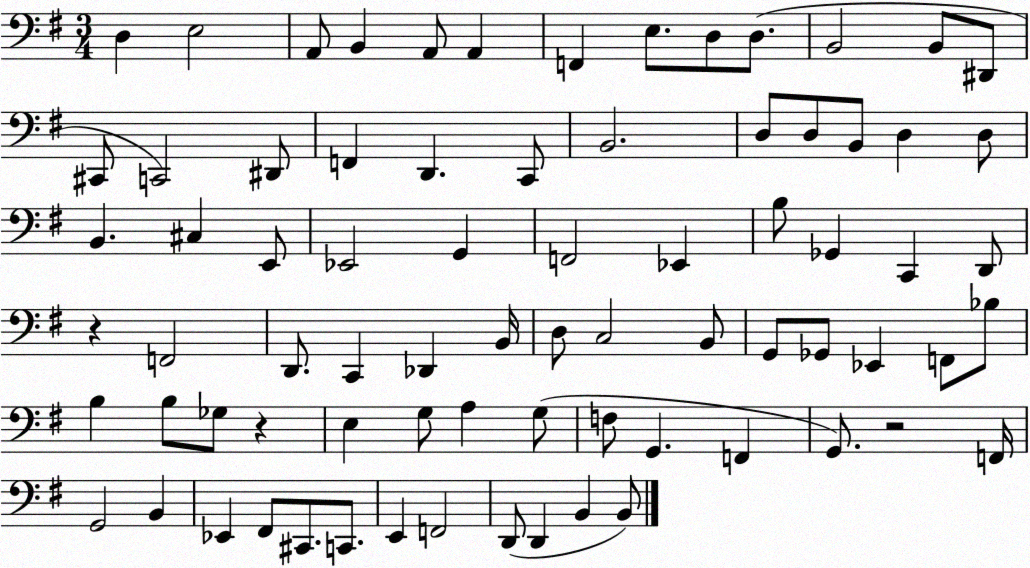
X:1
T:
M:3/4
L:1/8
K:G clef=bass
D,2 E,4 | A,, B,,2 A,, A,,2 | =F,,2 E,3/2 D, (D,3/2 | B,,4 B,, ^D,, |
^C,, =C,,4) ^D,, | =F,,2 D,,3 C,, | B,,6 | D, D, B,, D,2 D, |
B,,3 ^C,2 E,, | _E,,4 G,,2 | =F,,4 _E,,2 | B, _G,,2 C,,2 D,, |
z2 =F,,4 | D,,3/2 C,,2 _D,,2 B,,/2 | D, C,4 B,, | G,, _G,, _E,,2 =F,, _B, |
B,2 B, _G, z2 | E,2 G, A,2 (G, | =F, G,,3 =F,,2 | G,,3/2) z4 =F,,/2 |
G,,4 B,,2 | _E,,2 F,, ^C,,3/2 =C,,3/2 | E,,2 =F,,4 | (D,, D,,2 B,,2 B,,) |]